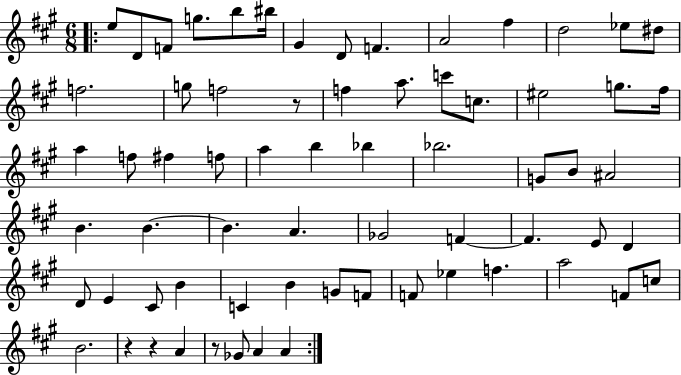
E5/e D4/e F4/e G5/e. B5/e B#5/s G#4/q D4/e F4/q. A4/h F#5/q D5/h Eb5/e D#5/e F5/h. G5/e F5/h R/e F5/q A5/e. C6/e C5/e. E#5/h G5/e. F#5/s A5/q F5/e F#5/q F5/e A5/q B5/q Bb5/q Bb5/h. G4/e B4/e A#4/h B4/q. B4/q. B4/q. A4/q. Gb4/h F4/q F4/q. E4/e D4/q D4/e E4/q C#4/e B4/q C4/q B4/q G4/e F4/e F4/e Eb5/q F5/q. A5/h F4/e C5/e B4/h. R/q R/q A4/q R/e Gb4/e A4/q A4/q